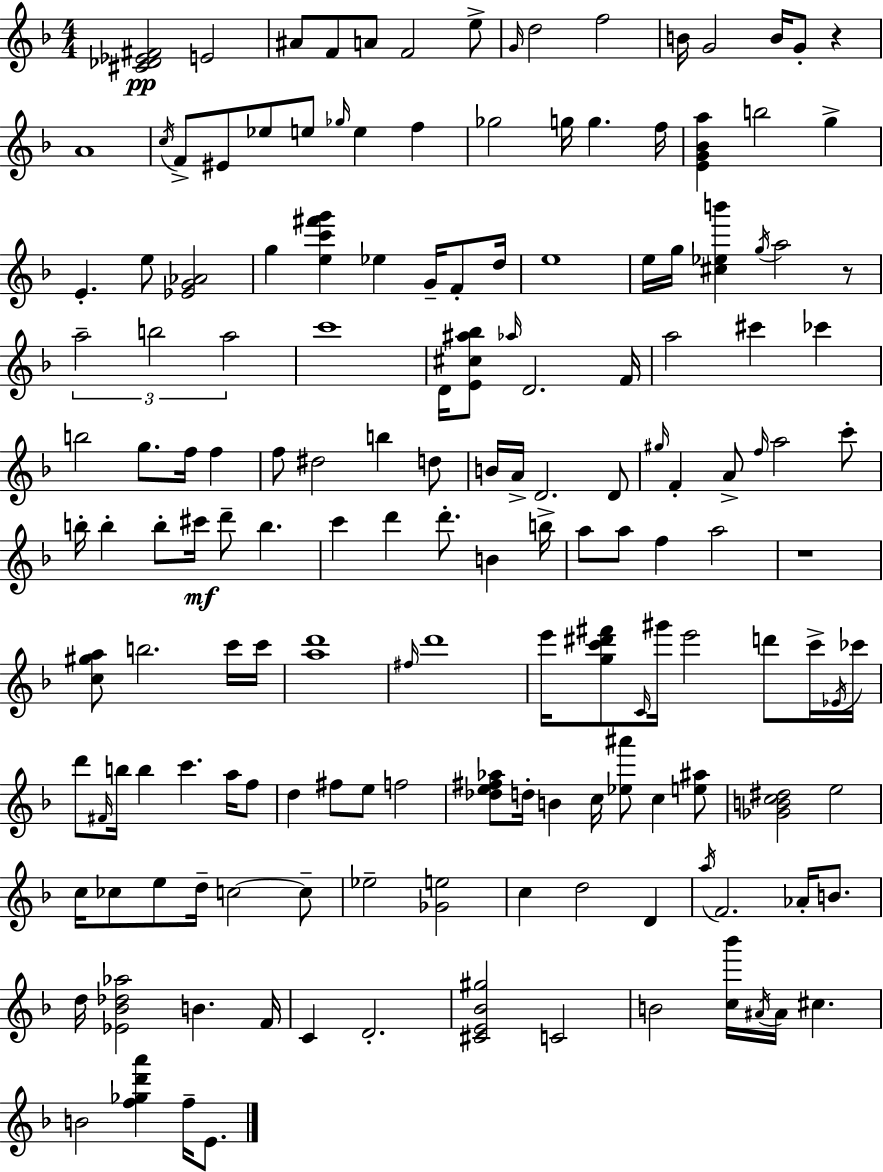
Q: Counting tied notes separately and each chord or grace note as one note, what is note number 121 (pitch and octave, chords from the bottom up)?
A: C5